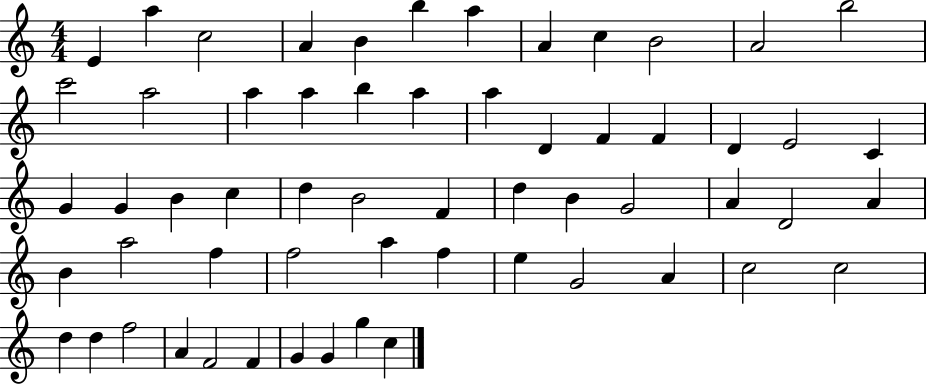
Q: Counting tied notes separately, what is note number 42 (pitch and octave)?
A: F5